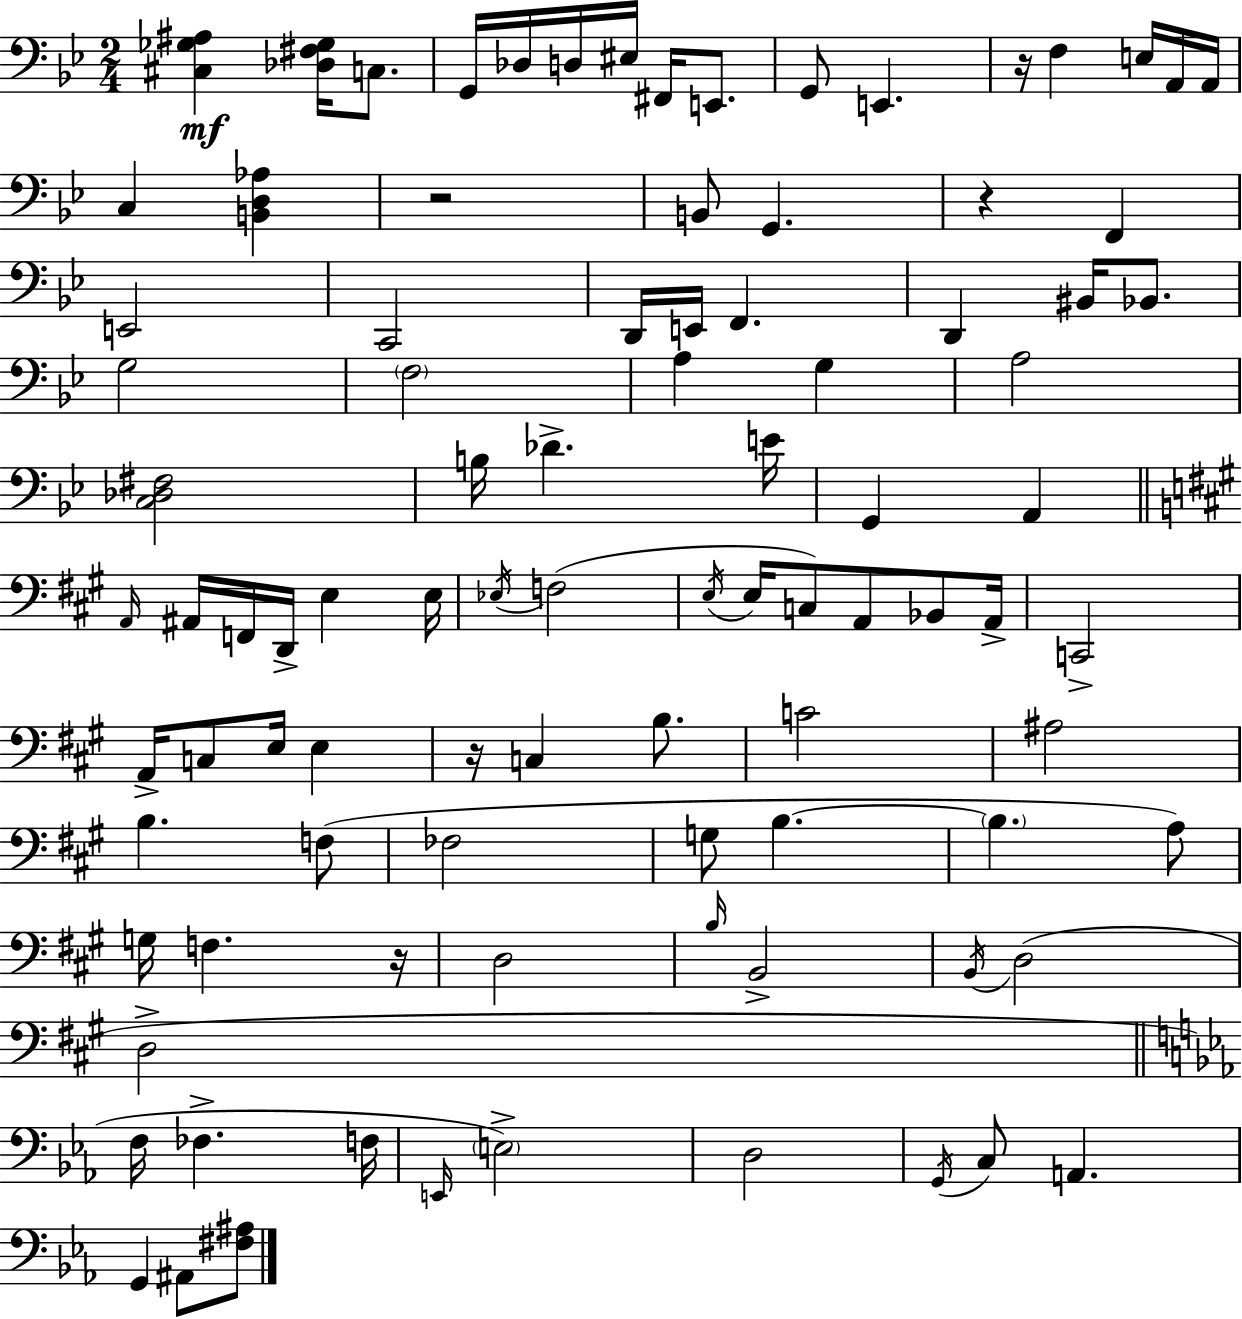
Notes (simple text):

[C#3,Gb3,A#3]/q [Db3,F#3,Gb3]/s C3/e. G2/s Db3/s D3/s E#3/s F#2/s E2/e. G2/e E2/q. R/s F3/q E3/s A2/s A2/s C3/q [B2,D3,Ab3]/q R/h B2/e G2/q. R/q F2/q E2/h C2/h D2/s E2/s F2/q. D2/q B#2/s Bb2/e. G3/h F3/h A3/q G3/q A3/h [C3,Db3,F#3]/h B3/s Db4/q. E4/s G2/q A2/q {A2/s} A#2/s F2/s D2/s E3/q E3/s {Eb3/s} F3/h {E3/s} E3/s C3/e A2/e Bb2/e A2/s C2/h A2/s C3/e E3/s E3/q R/s C3/q B3/e. C4/h A#3/h B3/q. F3/e Fb3/h G3/e B3/q. B3/q. A3/e G3/s F3/q. R/s D3/h {B3/s} B2/h {B2/s} D3/h D3/h F3/s Fb3/q. F3/s {E2/s} E3/h D3/h {G2/s} C3/e A2/q. G2/q A#2/e [F#3,A#3]/e